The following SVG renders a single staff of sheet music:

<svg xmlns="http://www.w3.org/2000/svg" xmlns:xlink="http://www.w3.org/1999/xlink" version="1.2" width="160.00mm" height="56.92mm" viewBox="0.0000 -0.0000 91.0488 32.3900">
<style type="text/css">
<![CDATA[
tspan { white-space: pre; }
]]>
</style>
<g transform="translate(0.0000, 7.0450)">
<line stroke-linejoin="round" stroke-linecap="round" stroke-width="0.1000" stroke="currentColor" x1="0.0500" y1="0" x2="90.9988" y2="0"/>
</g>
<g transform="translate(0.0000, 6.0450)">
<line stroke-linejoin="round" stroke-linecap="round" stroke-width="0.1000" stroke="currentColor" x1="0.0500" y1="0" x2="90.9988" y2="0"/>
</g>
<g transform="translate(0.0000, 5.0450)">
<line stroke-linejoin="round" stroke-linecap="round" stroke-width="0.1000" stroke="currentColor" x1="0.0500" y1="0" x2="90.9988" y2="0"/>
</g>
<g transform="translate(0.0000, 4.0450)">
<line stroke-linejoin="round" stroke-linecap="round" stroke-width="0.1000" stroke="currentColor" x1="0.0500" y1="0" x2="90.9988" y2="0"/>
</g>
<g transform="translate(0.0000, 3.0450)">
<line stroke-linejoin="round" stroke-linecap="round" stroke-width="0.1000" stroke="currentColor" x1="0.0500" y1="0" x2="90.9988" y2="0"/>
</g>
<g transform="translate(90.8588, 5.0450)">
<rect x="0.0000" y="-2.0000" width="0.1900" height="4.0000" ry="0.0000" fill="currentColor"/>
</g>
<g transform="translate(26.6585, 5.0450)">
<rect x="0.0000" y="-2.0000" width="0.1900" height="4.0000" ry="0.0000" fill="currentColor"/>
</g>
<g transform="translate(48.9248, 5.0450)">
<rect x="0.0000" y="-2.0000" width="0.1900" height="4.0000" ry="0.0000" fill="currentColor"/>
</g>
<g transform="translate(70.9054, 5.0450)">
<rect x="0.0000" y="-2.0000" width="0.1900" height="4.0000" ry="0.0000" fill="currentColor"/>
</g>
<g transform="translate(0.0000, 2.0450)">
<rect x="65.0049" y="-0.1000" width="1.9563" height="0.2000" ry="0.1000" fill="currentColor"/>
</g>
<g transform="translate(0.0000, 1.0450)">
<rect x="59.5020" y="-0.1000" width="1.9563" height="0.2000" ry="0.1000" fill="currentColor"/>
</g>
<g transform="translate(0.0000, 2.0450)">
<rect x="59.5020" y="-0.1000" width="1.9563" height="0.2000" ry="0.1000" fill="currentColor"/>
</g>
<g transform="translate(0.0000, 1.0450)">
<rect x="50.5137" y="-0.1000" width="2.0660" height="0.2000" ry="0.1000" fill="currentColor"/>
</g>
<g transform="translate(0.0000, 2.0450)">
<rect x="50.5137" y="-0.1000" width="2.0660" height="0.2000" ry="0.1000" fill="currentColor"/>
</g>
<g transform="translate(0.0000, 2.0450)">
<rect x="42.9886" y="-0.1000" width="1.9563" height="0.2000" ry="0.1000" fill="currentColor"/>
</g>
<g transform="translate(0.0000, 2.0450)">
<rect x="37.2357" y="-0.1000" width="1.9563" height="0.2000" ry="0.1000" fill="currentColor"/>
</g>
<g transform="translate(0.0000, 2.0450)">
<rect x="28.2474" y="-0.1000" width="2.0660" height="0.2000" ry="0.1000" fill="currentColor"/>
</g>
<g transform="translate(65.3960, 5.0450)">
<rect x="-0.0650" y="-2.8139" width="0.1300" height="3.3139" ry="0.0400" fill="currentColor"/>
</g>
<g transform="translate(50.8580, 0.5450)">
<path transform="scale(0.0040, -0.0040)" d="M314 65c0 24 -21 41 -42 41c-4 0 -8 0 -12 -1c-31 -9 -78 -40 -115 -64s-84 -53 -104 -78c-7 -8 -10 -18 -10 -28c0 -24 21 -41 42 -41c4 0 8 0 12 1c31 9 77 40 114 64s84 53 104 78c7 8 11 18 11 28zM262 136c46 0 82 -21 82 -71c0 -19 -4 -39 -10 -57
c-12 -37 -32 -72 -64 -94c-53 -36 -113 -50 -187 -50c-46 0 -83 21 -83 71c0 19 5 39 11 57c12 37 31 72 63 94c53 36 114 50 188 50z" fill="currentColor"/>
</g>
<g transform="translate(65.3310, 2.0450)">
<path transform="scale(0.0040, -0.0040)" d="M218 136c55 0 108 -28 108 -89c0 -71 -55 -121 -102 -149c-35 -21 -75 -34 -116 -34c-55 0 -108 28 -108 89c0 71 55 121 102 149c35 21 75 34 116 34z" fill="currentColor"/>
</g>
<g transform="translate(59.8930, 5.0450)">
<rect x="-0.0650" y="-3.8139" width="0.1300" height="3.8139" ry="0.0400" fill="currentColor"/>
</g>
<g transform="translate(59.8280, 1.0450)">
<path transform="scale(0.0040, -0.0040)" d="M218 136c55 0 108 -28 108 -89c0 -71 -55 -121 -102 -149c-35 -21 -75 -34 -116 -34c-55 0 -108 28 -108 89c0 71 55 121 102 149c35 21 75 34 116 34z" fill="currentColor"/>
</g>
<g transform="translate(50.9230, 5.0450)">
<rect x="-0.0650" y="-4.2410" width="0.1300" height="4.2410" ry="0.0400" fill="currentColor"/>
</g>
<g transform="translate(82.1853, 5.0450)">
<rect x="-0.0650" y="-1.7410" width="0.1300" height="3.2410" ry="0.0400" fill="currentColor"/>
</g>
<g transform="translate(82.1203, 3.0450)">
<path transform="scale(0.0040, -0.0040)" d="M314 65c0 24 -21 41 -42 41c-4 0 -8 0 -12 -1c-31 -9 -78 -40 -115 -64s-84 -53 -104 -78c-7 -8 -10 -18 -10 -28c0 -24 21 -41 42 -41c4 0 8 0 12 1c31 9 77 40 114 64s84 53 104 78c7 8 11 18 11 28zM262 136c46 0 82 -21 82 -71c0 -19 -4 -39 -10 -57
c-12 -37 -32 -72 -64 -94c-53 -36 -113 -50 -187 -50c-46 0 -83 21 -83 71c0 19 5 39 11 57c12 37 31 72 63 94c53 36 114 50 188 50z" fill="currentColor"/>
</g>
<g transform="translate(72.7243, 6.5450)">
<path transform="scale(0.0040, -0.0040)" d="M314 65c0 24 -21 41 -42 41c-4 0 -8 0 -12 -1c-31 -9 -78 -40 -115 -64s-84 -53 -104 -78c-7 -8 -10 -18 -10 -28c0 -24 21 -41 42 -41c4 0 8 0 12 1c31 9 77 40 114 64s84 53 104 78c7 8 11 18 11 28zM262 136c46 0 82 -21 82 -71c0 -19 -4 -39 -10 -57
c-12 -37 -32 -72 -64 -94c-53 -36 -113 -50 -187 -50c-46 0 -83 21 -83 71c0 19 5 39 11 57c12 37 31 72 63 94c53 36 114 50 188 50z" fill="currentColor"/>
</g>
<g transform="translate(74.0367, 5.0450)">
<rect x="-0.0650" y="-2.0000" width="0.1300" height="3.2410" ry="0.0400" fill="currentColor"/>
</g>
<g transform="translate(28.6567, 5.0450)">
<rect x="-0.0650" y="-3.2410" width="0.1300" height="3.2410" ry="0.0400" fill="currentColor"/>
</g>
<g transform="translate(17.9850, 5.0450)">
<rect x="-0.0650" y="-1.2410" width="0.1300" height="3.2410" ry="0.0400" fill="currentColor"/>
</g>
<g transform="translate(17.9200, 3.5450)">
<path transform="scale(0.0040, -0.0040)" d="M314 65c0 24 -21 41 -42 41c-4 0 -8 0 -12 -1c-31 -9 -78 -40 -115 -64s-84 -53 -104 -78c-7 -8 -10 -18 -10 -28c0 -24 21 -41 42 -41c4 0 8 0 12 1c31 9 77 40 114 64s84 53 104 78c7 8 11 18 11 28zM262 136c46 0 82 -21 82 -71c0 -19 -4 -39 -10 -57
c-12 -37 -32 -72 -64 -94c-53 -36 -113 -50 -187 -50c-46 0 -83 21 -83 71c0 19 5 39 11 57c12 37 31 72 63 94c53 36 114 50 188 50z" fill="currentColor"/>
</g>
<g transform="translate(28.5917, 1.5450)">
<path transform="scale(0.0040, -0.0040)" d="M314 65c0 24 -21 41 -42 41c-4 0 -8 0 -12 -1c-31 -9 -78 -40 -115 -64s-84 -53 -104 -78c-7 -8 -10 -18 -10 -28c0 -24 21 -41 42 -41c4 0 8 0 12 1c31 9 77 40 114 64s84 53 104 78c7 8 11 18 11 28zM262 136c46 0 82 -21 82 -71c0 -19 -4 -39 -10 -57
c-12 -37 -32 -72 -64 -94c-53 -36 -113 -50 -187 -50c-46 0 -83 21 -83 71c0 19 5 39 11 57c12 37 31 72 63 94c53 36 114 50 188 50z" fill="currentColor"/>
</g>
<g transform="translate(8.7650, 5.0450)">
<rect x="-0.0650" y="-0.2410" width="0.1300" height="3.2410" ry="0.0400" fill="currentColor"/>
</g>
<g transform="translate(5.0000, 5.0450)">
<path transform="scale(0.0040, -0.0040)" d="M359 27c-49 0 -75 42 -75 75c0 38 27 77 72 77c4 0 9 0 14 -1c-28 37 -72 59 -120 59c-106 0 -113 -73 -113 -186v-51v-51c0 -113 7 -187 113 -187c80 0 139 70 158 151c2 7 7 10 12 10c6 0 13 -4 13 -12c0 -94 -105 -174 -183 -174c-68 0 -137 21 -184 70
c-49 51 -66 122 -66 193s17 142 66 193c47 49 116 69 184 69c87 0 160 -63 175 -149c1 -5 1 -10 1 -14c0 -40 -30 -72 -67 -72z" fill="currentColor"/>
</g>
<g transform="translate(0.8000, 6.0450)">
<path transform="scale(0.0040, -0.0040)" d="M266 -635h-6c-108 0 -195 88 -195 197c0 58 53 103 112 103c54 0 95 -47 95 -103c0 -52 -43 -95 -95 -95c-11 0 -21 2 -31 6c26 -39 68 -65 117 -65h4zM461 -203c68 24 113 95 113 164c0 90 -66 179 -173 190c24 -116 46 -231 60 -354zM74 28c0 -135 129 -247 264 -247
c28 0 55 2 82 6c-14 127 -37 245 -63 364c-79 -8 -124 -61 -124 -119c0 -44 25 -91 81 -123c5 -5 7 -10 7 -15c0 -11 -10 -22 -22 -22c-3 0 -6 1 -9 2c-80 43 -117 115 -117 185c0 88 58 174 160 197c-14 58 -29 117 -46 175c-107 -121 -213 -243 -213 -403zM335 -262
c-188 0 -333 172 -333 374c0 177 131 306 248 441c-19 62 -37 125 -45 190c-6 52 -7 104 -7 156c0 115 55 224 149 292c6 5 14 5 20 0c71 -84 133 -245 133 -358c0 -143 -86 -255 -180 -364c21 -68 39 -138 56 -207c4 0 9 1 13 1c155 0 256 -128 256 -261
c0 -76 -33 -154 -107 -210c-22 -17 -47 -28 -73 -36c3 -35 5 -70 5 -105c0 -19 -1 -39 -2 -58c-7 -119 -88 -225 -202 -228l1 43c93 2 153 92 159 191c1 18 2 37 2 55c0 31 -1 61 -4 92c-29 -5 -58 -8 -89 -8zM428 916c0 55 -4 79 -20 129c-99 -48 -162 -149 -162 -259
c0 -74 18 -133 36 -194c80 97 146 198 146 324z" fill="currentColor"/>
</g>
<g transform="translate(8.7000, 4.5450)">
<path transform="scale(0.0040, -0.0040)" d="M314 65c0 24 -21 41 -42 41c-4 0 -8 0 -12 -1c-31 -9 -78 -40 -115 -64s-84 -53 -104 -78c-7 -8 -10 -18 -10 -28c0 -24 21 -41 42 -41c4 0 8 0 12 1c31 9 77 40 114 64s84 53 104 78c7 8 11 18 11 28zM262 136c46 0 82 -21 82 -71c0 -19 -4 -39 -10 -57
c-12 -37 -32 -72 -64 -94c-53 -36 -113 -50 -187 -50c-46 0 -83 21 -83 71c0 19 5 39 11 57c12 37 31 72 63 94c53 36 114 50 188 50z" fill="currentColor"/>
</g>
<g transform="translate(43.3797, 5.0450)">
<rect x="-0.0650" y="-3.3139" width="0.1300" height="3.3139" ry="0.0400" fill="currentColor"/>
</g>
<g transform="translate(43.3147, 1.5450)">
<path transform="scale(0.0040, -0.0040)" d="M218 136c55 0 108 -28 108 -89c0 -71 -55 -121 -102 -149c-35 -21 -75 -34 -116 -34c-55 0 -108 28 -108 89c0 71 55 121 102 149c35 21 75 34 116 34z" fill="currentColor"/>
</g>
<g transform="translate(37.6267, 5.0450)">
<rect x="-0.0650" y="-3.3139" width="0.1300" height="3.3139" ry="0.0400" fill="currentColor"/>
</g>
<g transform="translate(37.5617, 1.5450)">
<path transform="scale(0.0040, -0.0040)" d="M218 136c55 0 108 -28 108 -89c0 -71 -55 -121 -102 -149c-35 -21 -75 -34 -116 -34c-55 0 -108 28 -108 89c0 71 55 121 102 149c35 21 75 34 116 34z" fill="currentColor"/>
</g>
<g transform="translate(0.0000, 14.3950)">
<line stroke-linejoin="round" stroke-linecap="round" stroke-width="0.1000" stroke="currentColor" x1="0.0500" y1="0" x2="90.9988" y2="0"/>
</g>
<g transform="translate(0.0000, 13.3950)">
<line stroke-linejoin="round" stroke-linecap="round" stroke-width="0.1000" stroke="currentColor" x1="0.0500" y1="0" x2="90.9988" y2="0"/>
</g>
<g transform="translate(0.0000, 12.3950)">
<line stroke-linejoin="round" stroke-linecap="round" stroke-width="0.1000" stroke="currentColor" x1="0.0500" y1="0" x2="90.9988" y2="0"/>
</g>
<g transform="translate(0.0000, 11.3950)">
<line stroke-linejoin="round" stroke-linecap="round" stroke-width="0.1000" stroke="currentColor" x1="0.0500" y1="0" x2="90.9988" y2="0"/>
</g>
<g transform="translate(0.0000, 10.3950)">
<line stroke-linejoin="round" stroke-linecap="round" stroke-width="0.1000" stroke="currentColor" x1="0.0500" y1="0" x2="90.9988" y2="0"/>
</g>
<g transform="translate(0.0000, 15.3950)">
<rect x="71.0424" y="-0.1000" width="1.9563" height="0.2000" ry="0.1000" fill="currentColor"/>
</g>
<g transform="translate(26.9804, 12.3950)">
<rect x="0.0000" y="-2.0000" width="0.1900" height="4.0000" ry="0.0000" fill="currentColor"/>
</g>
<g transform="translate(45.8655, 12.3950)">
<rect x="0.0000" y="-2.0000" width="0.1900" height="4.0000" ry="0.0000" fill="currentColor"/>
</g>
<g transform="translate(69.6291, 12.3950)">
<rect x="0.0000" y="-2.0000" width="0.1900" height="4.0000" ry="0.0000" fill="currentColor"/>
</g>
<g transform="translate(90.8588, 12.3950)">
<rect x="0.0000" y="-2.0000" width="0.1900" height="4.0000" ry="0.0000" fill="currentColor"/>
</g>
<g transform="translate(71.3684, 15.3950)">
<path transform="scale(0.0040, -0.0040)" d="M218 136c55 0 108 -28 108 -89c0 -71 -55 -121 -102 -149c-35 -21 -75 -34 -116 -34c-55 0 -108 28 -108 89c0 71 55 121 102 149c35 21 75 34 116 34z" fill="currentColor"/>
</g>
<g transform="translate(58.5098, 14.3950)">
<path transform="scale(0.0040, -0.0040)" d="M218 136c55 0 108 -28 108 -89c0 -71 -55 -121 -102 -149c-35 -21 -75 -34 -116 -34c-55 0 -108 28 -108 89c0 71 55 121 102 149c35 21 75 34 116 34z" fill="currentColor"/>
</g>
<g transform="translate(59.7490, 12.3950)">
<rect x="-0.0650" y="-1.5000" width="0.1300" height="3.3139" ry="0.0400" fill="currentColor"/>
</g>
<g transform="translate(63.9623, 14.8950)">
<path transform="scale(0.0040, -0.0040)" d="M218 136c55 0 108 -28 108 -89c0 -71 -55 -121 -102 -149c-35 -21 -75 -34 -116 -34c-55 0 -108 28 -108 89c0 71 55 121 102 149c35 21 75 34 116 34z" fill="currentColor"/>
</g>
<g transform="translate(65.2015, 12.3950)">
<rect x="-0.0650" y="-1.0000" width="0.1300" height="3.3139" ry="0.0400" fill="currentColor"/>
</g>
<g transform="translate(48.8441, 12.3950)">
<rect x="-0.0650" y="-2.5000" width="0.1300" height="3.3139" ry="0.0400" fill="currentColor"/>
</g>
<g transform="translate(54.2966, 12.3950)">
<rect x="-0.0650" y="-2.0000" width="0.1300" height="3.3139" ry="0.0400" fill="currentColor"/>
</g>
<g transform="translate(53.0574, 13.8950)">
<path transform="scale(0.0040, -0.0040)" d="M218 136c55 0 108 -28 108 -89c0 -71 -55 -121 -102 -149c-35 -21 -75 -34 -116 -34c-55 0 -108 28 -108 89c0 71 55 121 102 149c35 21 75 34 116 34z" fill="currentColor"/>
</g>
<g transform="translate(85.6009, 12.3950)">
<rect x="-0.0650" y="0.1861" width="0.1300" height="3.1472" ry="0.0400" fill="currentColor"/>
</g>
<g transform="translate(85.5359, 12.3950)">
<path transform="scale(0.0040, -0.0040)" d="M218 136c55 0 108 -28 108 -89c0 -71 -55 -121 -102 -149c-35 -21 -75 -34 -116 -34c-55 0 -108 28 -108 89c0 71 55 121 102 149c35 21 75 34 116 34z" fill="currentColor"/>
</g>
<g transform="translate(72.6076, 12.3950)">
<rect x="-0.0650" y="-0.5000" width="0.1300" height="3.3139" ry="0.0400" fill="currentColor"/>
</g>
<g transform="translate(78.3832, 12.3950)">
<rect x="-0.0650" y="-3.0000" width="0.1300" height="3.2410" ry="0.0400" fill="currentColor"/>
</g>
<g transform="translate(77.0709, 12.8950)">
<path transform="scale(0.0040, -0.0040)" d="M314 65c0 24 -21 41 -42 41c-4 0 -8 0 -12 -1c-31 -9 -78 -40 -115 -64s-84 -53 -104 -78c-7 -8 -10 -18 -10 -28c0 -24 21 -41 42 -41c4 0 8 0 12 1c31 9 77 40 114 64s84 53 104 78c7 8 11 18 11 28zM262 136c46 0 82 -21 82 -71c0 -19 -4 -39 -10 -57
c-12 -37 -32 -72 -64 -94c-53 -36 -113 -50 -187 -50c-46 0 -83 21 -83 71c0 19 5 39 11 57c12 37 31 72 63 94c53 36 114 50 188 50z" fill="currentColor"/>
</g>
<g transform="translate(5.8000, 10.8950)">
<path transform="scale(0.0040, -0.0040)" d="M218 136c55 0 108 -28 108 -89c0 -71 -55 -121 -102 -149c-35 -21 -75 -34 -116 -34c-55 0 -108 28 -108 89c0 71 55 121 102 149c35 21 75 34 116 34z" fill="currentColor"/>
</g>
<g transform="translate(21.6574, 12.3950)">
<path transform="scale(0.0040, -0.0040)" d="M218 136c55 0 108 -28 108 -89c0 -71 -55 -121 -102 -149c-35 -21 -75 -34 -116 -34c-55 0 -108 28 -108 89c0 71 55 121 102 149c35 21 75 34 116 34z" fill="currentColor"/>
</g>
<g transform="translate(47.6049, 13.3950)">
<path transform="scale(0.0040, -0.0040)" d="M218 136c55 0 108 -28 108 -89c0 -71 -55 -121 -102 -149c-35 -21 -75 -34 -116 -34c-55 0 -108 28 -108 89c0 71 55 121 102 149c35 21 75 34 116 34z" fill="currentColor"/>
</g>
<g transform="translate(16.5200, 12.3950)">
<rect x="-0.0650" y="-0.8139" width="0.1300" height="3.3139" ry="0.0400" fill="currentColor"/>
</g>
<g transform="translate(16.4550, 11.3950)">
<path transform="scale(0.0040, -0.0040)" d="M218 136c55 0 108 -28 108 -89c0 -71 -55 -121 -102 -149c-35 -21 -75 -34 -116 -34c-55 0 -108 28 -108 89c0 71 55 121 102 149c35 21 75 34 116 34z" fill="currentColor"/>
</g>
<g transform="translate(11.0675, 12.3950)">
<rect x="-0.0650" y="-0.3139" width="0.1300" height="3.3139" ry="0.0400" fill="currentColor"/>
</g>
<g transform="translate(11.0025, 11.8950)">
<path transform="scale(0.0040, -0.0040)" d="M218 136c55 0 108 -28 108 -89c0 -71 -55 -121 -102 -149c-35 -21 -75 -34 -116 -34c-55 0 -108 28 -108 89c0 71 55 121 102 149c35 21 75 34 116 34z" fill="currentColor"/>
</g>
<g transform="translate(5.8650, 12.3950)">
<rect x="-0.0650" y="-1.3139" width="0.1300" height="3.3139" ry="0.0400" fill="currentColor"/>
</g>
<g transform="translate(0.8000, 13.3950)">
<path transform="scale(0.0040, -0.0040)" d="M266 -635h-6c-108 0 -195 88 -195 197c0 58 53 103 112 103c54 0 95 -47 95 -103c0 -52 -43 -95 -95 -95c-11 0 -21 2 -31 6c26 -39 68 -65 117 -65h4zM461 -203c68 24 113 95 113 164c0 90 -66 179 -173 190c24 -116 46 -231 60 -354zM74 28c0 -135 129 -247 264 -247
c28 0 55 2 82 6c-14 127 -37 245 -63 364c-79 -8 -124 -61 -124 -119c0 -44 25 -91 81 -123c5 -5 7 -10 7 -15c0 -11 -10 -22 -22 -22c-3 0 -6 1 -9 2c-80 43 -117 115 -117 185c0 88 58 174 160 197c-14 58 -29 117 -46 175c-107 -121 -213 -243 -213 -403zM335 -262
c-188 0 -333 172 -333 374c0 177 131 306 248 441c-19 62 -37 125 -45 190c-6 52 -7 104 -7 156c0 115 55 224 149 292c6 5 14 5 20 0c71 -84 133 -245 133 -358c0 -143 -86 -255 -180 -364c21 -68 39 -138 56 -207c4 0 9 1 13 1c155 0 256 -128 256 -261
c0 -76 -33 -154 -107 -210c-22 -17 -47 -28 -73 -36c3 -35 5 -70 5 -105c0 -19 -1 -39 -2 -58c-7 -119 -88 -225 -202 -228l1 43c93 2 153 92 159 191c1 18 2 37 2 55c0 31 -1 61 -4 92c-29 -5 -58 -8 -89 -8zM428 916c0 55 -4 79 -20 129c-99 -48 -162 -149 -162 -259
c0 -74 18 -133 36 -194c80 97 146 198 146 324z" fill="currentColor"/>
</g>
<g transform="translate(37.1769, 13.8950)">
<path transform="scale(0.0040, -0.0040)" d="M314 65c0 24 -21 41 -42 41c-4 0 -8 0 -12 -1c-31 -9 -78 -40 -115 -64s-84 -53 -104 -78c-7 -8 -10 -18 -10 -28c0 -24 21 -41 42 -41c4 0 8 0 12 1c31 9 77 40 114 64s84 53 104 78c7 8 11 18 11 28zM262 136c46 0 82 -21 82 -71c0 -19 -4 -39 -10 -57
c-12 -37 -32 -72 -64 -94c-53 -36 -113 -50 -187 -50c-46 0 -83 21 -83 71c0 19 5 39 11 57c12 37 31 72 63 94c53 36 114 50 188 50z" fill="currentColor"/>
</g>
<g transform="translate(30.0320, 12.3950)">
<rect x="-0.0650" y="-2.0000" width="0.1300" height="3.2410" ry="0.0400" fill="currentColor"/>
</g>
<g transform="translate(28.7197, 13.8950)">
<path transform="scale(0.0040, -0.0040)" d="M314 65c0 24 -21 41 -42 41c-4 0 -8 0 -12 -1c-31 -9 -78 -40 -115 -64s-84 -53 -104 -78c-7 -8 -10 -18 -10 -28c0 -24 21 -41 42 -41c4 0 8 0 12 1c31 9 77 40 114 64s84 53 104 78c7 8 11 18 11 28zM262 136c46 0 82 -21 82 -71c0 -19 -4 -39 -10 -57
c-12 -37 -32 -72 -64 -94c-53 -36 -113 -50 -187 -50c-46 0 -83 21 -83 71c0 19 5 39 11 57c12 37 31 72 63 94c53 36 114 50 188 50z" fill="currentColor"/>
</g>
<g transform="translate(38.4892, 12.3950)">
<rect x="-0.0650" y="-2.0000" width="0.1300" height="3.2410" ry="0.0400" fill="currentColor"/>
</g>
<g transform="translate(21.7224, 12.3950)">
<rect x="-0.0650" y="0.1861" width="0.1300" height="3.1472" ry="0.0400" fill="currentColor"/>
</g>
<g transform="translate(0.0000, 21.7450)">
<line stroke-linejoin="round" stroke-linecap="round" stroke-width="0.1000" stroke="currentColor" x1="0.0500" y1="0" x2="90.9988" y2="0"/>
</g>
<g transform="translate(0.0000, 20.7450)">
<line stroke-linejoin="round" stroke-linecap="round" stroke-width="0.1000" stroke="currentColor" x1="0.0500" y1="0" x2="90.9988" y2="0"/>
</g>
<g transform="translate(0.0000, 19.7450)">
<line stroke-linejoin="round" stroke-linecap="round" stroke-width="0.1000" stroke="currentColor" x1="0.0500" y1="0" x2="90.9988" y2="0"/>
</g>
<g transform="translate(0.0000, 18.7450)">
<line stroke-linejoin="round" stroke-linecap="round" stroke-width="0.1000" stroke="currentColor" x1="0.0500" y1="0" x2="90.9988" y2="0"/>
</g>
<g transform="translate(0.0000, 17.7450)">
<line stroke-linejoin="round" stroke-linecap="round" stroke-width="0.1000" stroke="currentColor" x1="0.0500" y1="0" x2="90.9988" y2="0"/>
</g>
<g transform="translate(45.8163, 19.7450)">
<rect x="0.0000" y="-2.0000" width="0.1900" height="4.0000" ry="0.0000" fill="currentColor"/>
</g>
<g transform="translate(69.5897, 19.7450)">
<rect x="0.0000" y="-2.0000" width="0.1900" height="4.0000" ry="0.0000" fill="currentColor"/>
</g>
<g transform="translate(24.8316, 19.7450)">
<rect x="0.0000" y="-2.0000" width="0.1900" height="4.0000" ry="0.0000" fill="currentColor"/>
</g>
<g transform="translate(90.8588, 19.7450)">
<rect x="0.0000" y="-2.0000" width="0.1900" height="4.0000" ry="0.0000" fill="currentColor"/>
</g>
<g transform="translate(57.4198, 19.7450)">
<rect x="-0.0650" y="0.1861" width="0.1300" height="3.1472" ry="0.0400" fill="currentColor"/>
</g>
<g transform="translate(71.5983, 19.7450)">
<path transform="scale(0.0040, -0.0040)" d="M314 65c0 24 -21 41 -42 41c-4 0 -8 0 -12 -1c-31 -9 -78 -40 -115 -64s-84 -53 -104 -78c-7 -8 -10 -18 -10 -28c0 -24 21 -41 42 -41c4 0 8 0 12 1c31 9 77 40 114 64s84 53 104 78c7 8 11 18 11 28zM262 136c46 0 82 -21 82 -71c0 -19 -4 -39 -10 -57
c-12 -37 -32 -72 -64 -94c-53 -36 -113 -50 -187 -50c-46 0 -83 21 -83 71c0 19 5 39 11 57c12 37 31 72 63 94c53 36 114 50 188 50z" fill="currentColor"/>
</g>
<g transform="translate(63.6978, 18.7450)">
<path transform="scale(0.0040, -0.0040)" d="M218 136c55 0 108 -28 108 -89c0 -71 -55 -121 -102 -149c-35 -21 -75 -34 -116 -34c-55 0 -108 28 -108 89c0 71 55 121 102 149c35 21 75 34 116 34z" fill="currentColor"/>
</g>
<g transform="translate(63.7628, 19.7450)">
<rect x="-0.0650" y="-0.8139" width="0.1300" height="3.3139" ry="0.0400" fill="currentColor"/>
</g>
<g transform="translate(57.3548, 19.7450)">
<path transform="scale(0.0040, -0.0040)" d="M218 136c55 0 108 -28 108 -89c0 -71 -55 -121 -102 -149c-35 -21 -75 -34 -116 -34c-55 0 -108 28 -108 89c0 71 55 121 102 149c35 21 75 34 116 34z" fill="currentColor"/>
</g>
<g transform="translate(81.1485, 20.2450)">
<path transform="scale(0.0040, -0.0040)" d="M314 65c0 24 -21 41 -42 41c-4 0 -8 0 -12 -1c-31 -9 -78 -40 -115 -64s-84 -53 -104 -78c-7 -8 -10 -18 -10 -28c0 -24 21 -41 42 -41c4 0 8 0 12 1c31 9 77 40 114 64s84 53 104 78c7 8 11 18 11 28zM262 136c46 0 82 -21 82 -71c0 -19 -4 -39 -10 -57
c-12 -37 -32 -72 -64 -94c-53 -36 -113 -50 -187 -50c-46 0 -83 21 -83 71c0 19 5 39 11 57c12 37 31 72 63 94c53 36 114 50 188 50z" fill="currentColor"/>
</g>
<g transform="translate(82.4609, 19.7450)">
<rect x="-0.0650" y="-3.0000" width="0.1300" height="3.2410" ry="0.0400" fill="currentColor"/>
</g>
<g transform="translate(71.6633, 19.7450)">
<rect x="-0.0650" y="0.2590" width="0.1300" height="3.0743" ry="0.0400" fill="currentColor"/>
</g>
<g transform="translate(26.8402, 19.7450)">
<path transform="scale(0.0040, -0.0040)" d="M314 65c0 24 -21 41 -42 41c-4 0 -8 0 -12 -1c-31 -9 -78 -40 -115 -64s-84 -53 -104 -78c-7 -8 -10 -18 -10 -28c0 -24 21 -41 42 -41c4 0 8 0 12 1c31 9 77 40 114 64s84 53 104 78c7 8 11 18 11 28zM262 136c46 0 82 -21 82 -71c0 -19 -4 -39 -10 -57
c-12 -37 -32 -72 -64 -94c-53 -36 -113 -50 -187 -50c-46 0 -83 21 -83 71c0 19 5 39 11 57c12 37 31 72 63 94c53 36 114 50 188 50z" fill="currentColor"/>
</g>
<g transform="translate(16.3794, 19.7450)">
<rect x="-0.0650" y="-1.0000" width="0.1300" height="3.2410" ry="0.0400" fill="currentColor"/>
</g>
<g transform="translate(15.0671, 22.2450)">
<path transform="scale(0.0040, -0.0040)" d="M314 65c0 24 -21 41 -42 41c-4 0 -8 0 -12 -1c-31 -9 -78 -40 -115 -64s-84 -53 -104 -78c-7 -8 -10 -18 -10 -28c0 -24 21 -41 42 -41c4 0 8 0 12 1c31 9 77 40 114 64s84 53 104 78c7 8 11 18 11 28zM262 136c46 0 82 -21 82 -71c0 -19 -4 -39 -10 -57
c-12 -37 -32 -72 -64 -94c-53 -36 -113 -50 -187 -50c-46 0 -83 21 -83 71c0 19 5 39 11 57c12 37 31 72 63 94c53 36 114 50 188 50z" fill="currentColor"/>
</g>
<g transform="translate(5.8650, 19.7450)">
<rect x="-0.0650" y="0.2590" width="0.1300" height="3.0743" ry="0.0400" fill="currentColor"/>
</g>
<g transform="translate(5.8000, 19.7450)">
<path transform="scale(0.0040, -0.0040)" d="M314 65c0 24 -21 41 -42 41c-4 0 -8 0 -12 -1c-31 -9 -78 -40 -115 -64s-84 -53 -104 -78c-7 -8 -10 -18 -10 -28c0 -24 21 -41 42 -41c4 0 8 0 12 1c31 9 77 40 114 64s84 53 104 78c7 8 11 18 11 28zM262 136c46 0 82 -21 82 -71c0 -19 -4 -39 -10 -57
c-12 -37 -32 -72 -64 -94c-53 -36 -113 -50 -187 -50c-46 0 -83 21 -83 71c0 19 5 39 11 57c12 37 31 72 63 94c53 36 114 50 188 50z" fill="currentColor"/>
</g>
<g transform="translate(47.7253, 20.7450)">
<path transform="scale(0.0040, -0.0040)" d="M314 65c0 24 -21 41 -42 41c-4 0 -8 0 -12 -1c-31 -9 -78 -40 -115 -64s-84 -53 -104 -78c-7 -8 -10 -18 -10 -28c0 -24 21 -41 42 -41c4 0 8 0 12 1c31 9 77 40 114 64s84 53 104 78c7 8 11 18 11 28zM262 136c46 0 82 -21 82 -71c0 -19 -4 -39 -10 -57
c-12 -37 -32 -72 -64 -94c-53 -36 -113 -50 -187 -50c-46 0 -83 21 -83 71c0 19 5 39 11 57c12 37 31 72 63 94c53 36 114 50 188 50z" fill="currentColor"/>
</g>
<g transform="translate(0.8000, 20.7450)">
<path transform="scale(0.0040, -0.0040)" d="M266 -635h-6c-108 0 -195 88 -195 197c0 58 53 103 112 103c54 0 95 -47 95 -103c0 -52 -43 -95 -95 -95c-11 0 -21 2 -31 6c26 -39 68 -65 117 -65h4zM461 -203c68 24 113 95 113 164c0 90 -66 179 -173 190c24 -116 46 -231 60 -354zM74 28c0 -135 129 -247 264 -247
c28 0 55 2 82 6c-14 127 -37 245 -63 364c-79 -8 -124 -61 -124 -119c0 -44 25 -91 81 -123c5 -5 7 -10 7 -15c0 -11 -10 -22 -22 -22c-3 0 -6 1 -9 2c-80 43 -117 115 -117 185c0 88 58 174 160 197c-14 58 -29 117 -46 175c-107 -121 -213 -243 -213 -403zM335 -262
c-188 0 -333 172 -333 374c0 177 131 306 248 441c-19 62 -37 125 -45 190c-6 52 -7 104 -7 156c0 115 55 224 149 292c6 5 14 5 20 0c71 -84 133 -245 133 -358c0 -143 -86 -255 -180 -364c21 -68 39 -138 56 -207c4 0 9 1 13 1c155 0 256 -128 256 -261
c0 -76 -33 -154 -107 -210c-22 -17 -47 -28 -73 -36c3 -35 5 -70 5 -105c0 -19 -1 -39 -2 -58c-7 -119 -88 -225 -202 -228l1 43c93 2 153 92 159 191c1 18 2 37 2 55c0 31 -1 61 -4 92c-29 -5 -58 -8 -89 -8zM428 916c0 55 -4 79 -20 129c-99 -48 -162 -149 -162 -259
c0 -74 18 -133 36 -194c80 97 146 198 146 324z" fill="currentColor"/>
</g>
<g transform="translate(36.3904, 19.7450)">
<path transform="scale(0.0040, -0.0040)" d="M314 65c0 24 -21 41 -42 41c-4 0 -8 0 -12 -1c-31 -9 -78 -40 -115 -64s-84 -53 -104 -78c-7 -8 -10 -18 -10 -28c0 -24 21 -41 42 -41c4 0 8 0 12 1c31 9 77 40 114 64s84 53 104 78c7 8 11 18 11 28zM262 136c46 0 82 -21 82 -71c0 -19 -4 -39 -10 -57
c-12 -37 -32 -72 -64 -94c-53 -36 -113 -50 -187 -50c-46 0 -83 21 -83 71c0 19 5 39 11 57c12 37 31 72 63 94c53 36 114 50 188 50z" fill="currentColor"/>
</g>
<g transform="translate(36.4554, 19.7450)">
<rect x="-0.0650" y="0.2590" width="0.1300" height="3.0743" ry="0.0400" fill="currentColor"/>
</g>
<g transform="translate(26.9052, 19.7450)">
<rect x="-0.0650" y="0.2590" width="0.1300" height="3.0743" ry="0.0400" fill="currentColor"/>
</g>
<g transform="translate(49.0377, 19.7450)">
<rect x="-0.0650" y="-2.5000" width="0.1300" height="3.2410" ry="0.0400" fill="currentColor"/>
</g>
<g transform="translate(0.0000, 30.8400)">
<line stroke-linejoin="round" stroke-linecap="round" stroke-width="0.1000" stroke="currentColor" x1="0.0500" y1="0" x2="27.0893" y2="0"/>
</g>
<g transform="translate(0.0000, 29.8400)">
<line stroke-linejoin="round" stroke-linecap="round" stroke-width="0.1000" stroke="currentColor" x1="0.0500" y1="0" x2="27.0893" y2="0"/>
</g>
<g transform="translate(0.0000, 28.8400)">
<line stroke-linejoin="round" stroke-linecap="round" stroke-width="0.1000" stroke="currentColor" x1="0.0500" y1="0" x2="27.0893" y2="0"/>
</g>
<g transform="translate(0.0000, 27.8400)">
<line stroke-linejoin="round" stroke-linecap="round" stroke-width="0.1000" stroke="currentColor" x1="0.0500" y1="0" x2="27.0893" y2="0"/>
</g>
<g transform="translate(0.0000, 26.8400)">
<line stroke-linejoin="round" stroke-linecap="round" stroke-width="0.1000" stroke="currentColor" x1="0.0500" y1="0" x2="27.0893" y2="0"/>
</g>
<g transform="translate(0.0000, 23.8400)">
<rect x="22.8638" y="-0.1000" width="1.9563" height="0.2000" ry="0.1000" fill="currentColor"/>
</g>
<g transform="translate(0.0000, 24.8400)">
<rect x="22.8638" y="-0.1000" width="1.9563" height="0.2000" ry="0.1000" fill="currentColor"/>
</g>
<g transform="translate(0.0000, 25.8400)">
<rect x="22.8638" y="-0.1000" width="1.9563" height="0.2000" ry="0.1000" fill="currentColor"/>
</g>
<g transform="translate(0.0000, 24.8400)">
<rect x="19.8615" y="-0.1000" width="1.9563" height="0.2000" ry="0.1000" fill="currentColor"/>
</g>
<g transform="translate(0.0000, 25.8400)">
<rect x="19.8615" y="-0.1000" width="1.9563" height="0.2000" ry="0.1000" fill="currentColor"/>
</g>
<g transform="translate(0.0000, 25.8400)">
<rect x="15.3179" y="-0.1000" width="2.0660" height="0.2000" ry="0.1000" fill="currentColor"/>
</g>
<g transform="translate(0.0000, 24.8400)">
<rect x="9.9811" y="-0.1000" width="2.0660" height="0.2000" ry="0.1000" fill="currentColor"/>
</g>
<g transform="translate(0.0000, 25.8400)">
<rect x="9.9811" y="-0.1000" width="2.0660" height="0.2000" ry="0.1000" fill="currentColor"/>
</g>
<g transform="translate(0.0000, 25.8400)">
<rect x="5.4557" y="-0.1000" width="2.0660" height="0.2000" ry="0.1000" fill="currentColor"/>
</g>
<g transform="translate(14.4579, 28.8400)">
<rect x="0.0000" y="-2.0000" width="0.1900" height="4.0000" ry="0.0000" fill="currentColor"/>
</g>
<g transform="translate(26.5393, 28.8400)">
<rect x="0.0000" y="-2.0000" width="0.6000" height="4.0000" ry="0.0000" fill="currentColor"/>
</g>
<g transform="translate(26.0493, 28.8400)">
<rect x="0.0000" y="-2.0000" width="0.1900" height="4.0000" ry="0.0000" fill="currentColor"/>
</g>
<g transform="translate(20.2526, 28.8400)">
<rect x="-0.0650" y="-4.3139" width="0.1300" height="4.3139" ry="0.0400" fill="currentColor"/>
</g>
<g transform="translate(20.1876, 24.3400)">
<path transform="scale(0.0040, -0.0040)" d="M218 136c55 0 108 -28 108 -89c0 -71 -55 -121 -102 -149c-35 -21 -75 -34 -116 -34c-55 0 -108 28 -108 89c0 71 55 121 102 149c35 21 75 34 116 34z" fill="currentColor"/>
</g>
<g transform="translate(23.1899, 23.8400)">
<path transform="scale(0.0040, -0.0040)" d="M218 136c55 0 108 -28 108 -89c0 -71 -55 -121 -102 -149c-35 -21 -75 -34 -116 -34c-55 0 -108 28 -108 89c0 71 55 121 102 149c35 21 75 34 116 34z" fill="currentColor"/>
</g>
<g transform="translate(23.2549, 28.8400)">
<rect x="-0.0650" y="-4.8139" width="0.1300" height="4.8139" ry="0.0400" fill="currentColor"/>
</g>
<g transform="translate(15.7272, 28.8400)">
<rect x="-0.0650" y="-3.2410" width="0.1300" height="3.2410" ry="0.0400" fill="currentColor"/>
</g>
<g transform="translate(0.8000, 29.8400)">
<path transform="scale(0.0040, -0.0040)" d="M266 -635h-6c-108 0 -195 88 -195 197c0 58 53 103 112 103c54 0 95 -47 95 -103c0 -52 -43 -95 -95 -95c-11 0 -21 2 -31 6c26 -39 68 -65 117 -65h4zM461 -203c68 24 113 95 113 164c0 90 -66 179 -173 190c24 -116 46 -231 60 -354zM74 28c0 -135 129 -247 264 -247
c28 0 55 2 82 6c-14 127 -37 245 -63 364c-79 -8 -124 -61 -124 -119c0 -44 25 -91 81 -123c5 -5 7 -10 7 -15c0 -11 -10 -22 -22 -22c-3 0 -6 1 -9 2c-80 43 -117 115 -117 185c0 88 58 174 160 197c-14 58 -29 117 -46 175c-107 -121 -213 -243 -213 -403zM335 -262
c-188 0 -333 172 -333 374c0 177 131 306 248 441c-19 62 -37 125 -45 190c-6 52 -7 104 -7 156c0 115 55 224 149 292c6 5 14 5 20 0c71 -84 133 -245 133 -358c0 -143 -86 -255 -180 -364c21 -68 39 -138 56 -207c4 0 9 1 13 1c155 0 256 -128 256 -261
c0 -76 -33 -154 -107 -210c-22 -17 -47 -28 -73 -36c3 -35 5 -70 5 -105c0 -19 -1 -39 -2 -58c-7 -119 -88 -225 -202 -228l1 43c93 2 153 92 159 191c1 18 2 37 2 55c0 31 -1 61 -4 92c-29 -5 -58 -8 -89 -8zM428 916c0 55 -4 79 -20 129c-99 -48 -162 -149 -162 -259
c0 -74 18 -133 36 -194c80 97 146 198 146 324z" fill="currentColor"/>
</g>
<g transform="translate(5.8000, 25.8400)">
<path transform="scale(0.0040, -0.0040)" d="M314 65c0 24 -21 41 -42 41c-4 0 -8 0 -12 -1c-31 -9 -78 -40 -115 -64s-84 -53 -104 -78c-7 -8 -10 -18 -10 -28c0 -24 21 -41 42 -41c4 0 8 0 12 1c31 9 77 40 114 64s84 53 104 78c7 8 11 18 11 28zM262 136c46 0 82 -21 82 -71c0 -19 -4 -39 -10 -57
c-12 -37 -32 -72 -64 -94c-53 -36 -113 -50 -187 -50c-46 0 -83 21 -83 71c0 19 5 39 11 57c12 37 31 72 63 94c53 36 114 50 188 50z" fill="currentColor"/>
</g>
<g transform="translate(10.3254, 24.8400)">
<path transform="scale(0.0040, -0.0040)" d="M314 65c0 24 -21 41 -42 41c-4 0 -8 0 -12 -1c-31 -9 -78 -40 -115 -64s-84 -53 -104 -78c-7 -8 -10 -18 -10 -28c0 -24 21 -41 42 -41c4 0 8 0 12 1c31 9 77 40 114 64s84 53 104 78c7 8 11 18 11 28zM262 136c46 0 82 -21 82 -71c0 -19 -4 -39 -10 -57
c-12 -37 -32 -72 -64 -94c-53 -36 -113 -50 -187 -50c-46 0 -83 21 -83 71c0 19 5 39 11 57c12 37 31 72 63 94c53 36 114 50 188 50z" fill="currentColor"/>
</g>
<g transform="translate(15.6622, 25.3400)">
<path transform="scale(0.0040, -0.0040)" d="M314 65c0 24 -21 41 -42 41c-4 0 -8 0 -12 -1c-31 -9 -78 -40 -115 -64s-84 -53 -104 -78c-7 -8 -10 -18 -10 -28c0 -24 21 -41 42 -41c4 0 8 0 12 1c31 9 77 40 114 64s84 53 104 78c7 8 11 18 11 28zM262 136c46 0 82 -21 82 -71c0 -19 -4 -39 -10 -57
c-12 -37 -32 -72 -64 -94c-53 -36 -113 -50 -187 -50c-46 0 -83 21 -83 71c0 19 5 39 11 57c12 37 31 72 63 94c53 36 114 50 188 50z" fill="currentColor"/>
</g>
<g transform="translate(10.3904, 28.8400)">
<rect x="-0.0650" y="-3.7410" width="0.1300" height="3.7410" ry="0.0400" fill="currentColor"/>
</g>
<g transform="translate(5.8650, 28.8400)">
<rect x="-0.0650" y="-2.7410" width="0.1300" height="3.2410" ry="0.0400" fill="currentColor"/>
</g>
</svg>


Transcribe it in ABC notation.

X:1
T:
M:C
L:1/8
K:C
c4 e4 | b4 b2 b2 | d'4 c'2 a2 | F4 f4 |
e2 c2 d2 B2 | F4 F4 | G2 F2 E2 D2 | C2 A4 B2 |
B4 D4 | B4 B4 | G4 B2 d2 | B4 A4 |
a4 c'4 | b4 d'2 e'2 |]